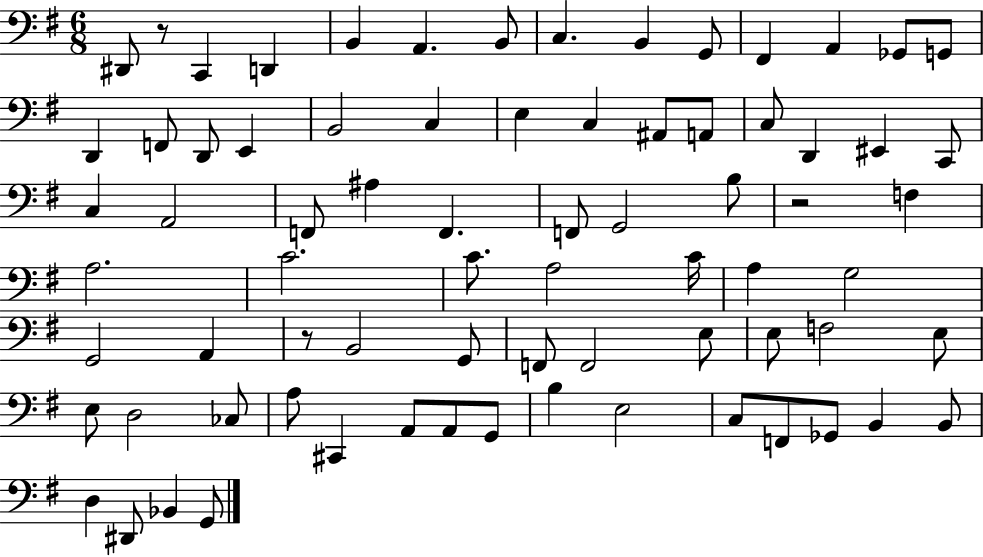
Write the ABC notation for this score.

X:1
T:
M:6/8
L:1/8
K:G clef=bass
^D,, z C,,2 =D,,2 | B,,2 A,,3 B,, | C,3 B,,2 G,, | F,,2 A,,2 _G,, =G,, |
D,,2 =F,, D,, E,,2 | B,,4 C,2 | E,2 C,2 ^A,, =A,, | C, D,,2 ^E,,2 C,, |
C,2 A,,4 | =F,, ^A,2 =F,,3 | =F,, G,,4 B, | z4 =F,2 |
A,6 | C6 | C3/2 A,4 C/2 | A,2 G,4 |
G,,4 A,,2 | z B,,4 G,, | =F,, =F,,4 E, | E, =F,4 E, |
E, D,4 _C, | A, ^C,,2 A,, A,, G,, | B,2 E,4 | C, =F,, _G,, B,,2 B,, |
D,2 ^D,, _B,,2 G,, |]